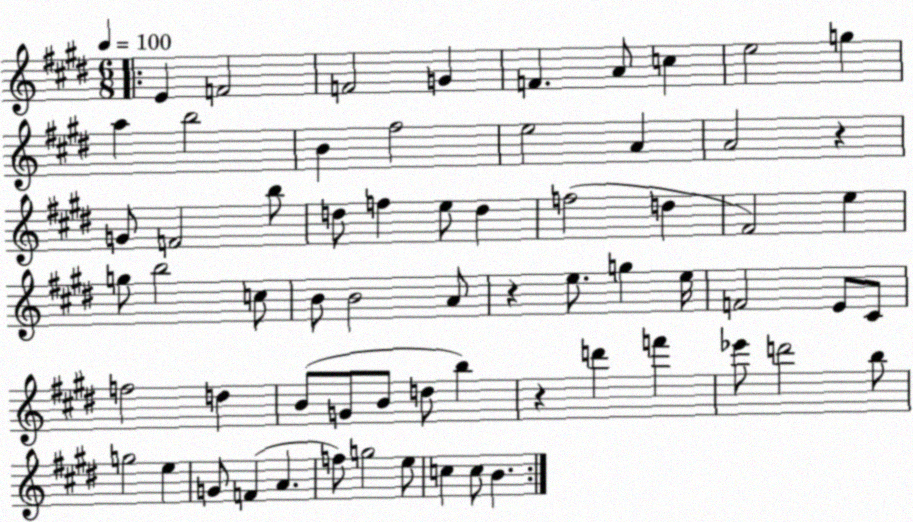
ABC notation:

X:1
T:
M:6/8
L:1/8
Q:1/4=100
K:E
|: E2 =F4 | =F4 =G2 | =F3 A =c2 | e4 =g2 |
a2 b4 | B2 f4 | e4 A2 | A4 z2 |
=G =F4 b | =d =f2 e =d2 | (=f4 =d2 | F4) e2 |
=g b4 =c | B B4 A | z2 e3/2 =g2 e/2 | =F4 E C |
=f4 =d2 | (B =G B =d b2) | z2 =d'2 =f'2 | _e' =d'4 b |
=g4 e2 | =G (=F2 A3 | =f) =g4 e | =c2 =c B3 :|